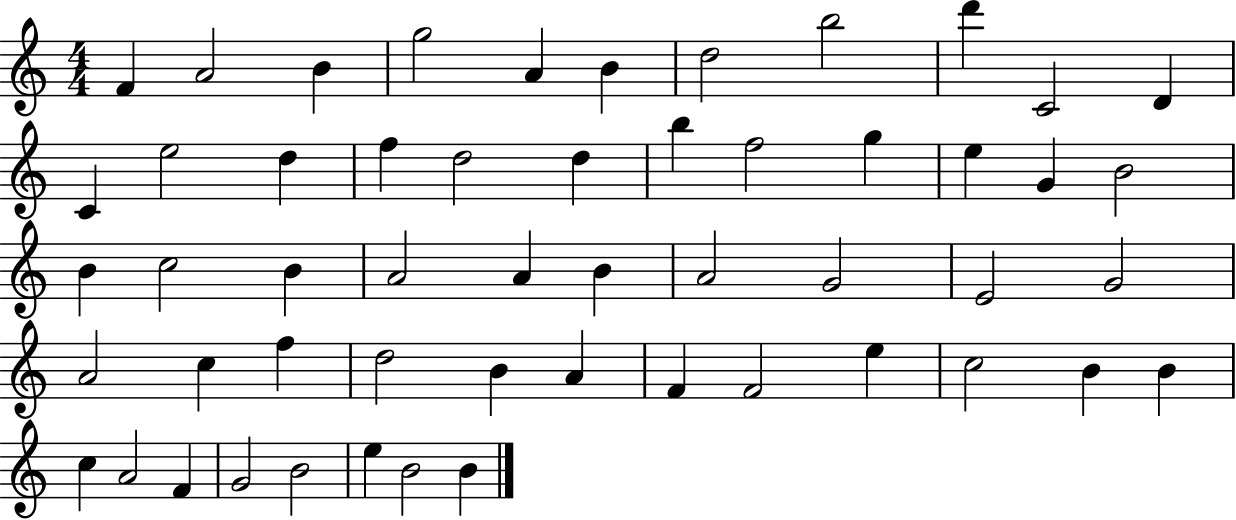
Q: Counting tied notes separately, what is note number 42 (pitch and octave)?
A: E5